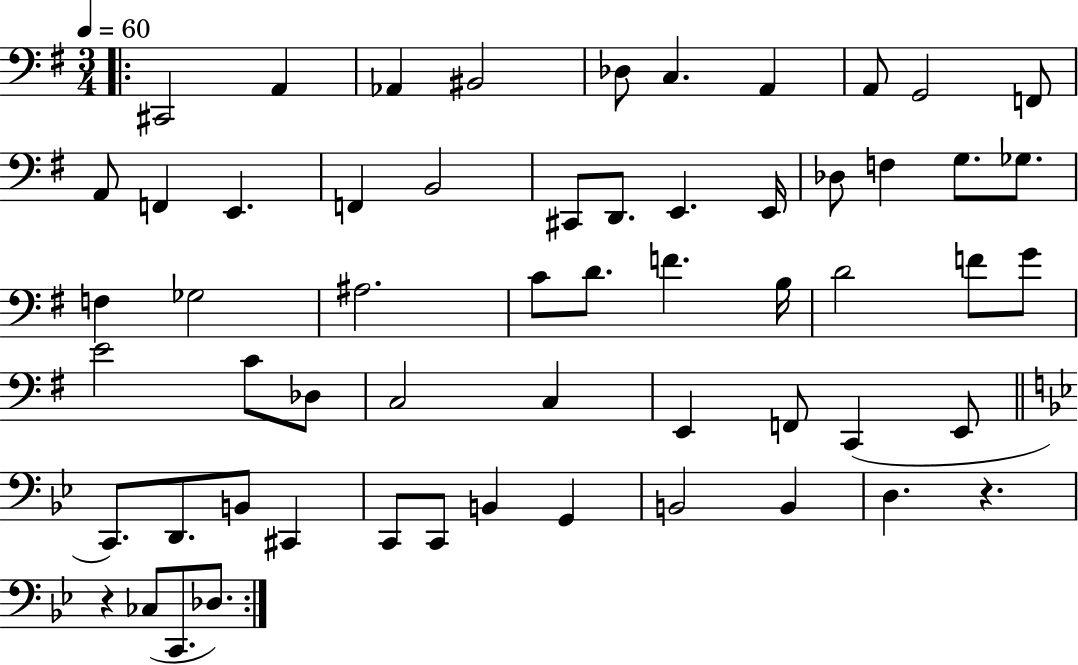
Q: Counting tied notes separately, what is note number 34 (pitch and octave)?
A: E4